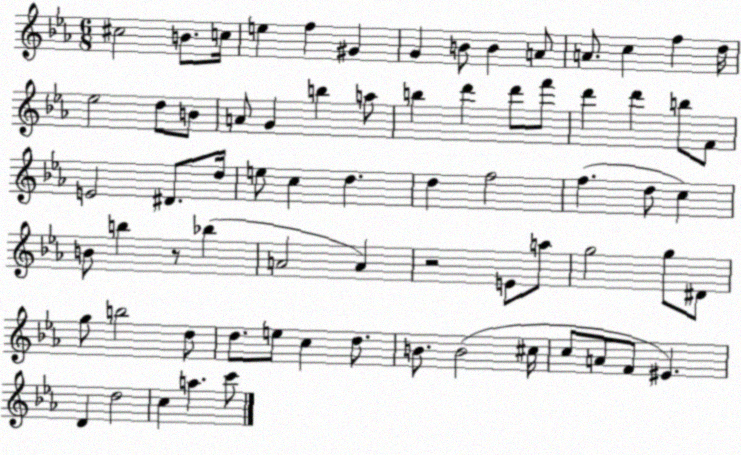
X:1
T:
M:6/8
L:1/8
K:Eb
^c4 =B3/2 =c/2 | =e2 f2 ^G2 | G2 =B =B2 =A | =A3/2 c2 f2 d/2 |
e4 d =B | =A G2 =b2 =a | =b2 d'2 d' f' | d'2 d'2 =b F |
=E4 ^D3/2 =d/2 | =e c2 d3 | d2 f4 | (f3 d c2) |
=B =b2 z (_b2 | =A4 =A2) | z4 =E =a | g4 g ^D |
g =b4 d | d3/2 =e c2 d3/2 | =B3/2 (=B4 ^c/2 | c =A F ^E3) |
D2 d4 | c2 =a3 c' |]